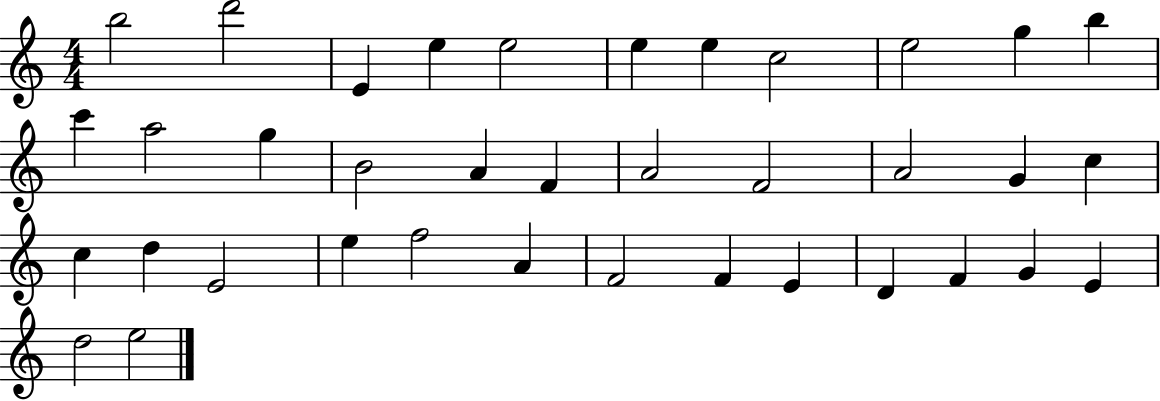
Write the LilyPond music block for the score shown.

{
  \clef treble
  \numericTimeSignature
  \time 4/4
  \key c \major
  b''2 d'''2 | e'4 e''4 e''2 | e''4 e''4 c''2 | e''2 g''4 b''4 | \break c'''4 a''2 g''4 | b'2 a'4 f'4 | a'2 f'2 | a'2 g'4 c''4 | \break c''4 d''4 e'2 | e''4 f''2 a'4 | f'2 f'4 e'4 | d'4 f'4 g'4 e'4 | \break d''2 e''2 | \bar "|."
}